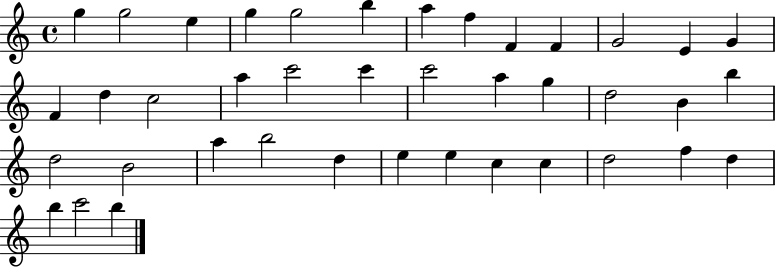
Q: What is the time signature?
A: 4/4